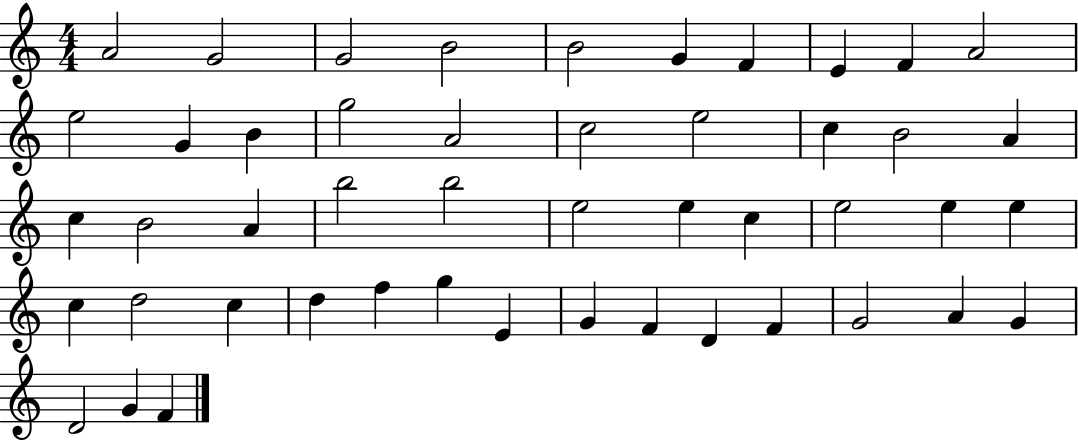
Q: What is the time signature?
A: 4/4